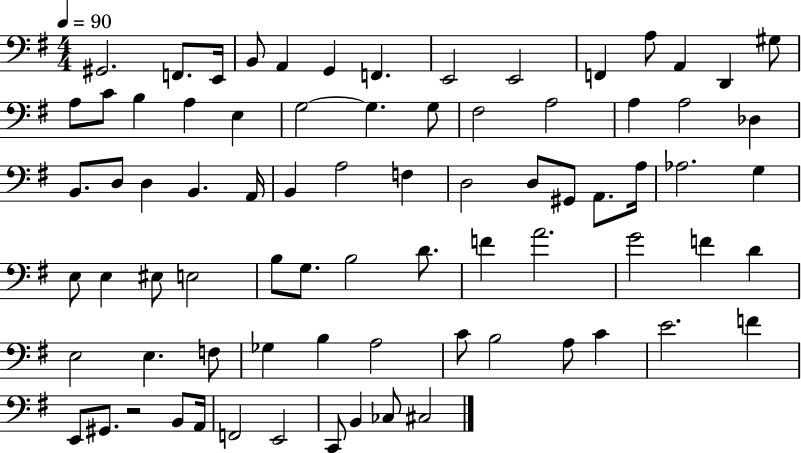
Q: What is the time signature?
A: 4/4